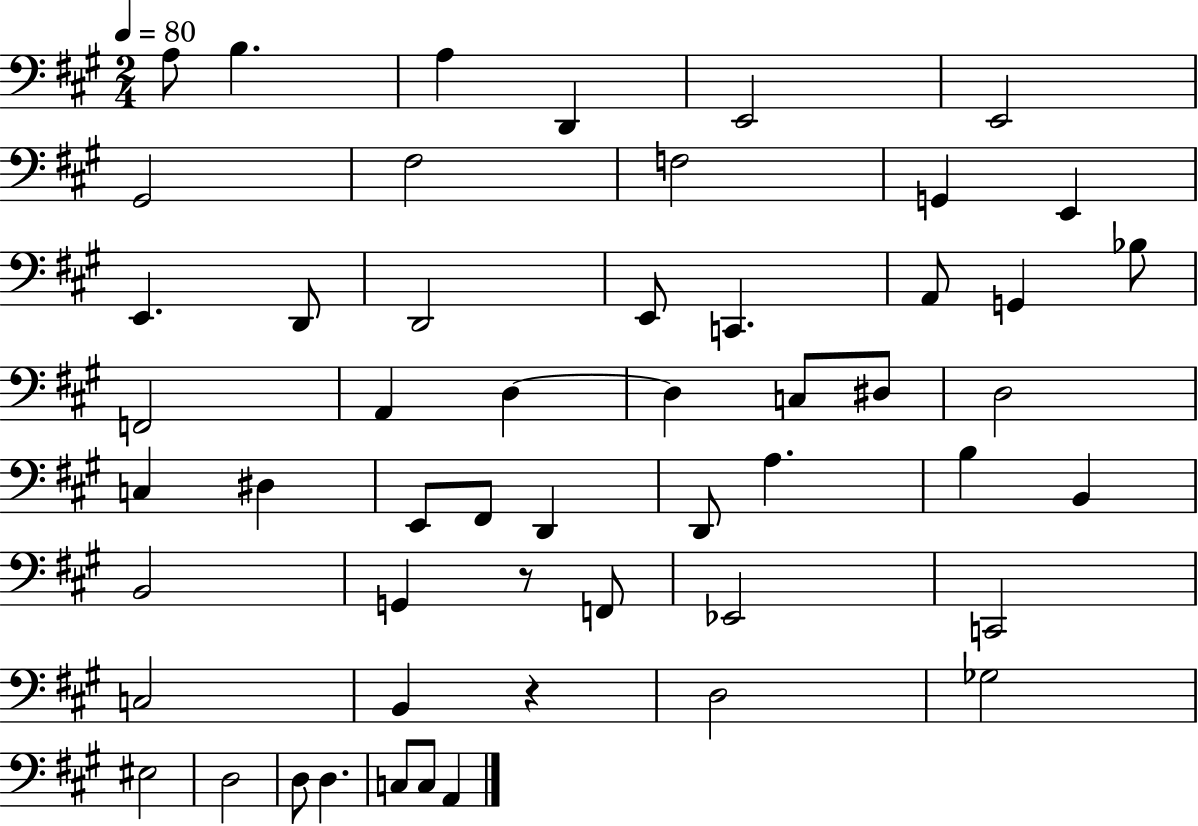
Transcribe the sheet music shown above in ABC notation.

X:1
T:
M:2/4
L:1/8
Q:1/4=80
K:A clef=bass
A, B,3 | A,2 D,,2 | E,,4 | E,,4 |
G,,4 | F,4 | =F,4 | =G,,2 E,,2 |
E,,3 D,, | D,,4 | E,, =C,,3 | A,, =G,,2 _B, |
=F,,4 | A,,2 D,2- | D,2 =C, ^D, | D,4 |
=C,2 ^D,2 | E,, F,, D,,2 | D,, A,3 | B,2 B,,2 |
B,,4 | =G,,2 z =F,, | _E,,4 | =C,,4 |
=C,4 | B,,2 z2 | D,4 | _G,4 |
^E,4 | D,4 | D, D,3 | =C, =C, A,,2 |]